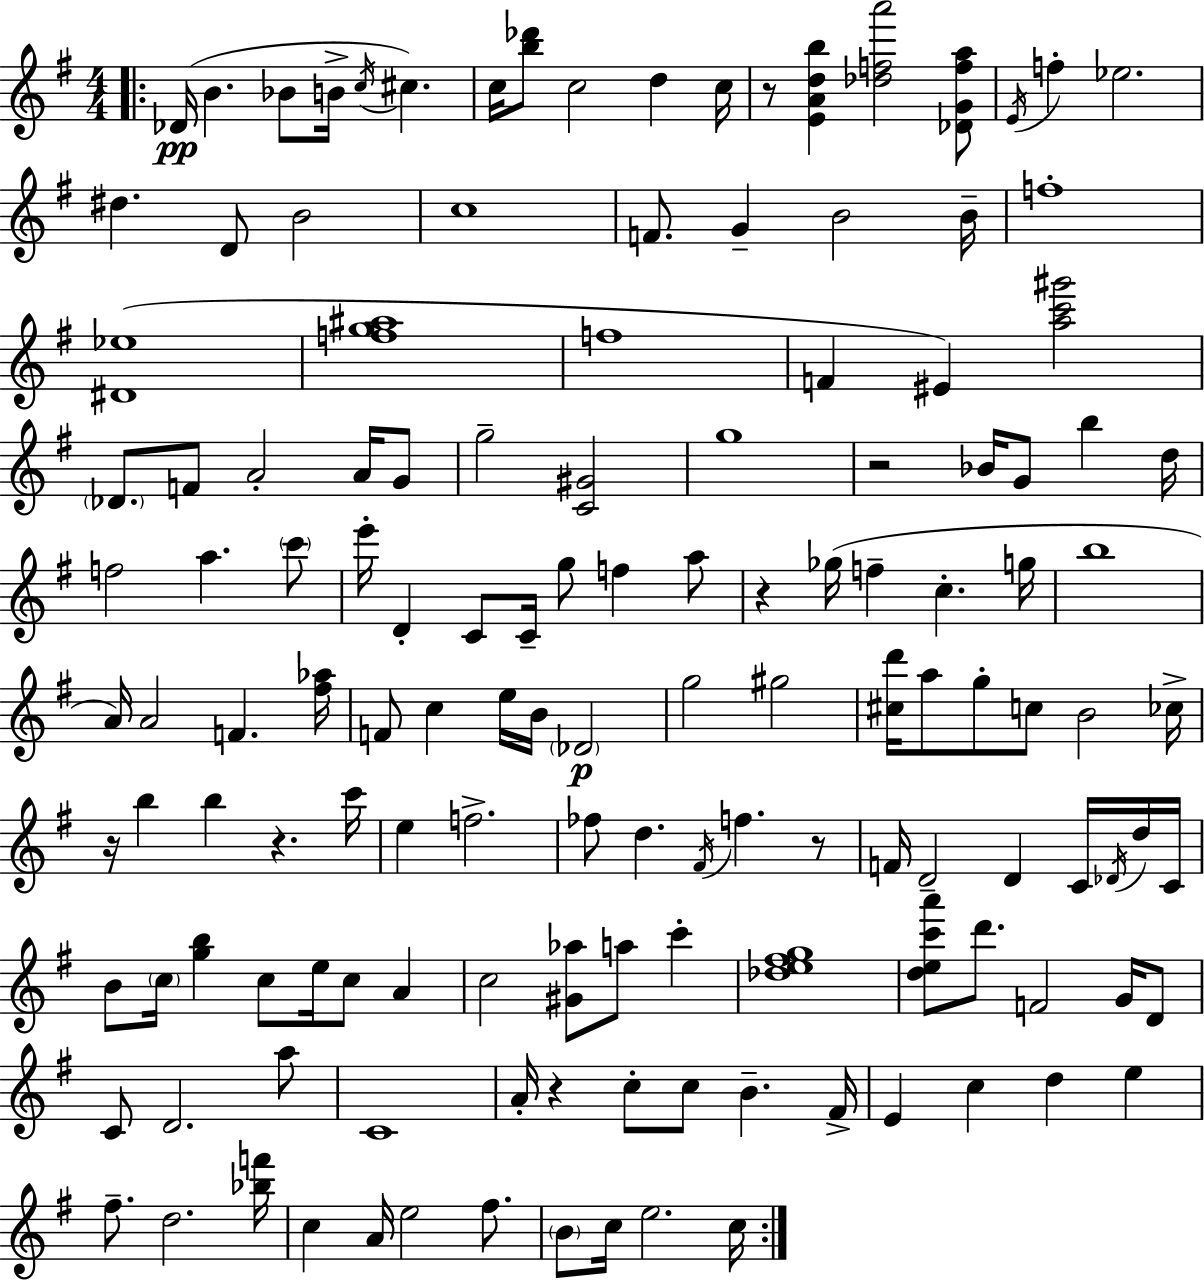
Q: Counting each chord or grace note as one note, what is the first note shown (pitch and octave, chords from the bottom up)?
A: Db4